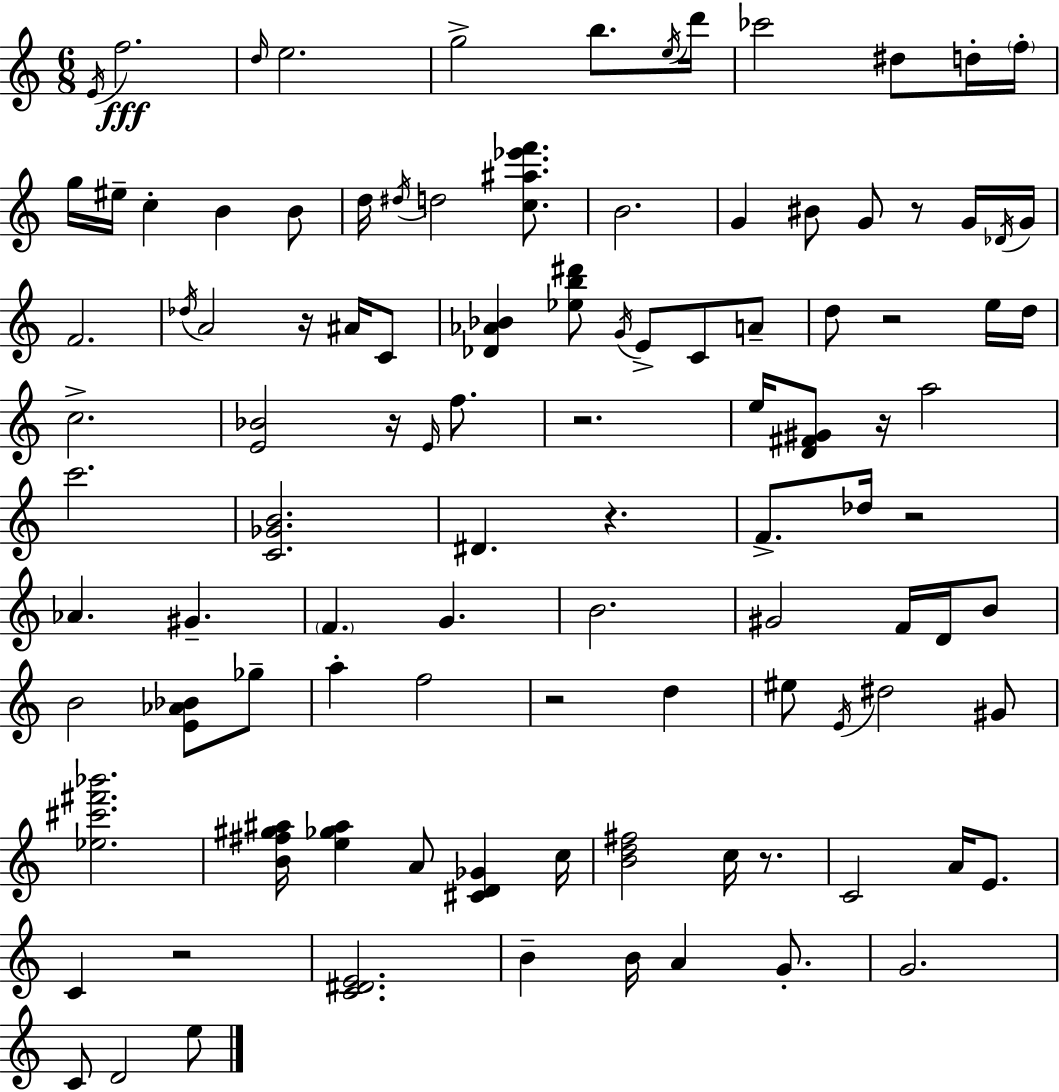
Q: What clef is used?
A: treble